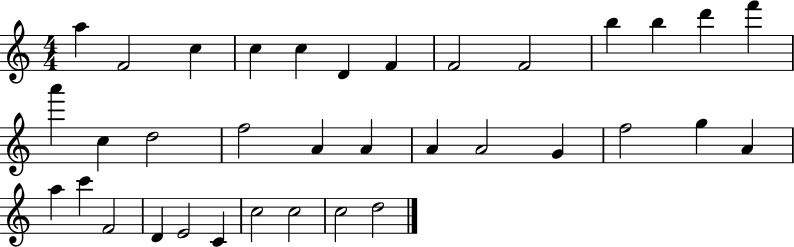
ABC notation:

X:1
T:
M:4/4
L:1/8
K:C
a2 F4 c2 | c2 c2 D2 F2 | F4 F4 | b2 b2 d'2 f'2 |
a'2 c2 d4 | f4 A2 A2 | A2 A4 G2 | f4 g2 A2 |
a2 c'2 F4 | D2 E4 C2 | c4 c4 | c4 d4 |]